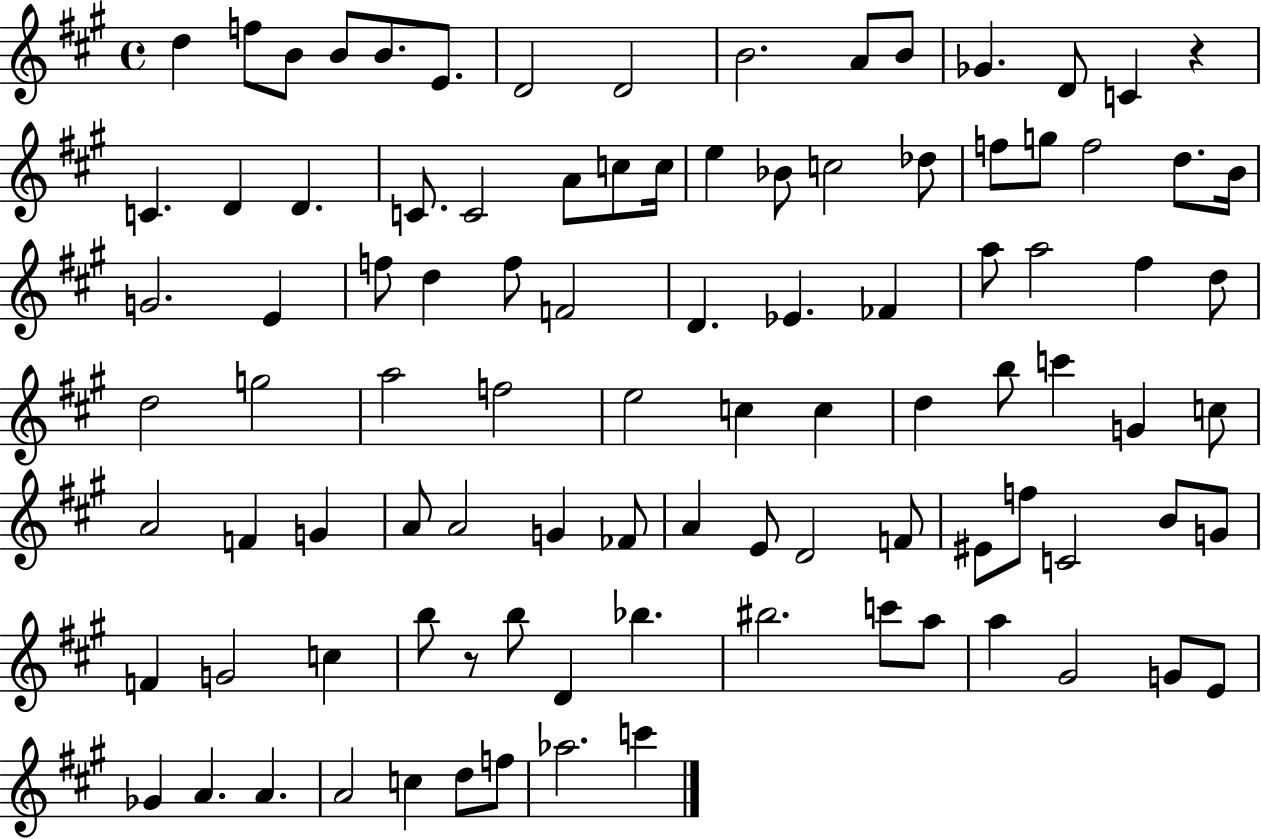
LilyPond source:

{
  \clef treble
  \time 4/4
  \defaultTimeSignature
  \key a \major
  d''4 f''8 b'8 b'8 b'8. e'8. | d'2 d'2 | b'2. a'8 b'8 | ges'4. d'8 c'4 r4 | \break c'4. d'4 d'4. | c'8. c'2 a'8 c''8 c''16 | e''4 bes'8 c''2 des''8 | f''8 g''8 f''2 d''8. b'16 | \break g'2. e'4 | f''8 d''4 f''8 f'2 | d'4. ees'4. fes'4 | a''8 a''2 fis''4 d''8 | \break d''2 g''2 | a''2 f''2 | e''2 c''4 c''4 | d''4 b''8 c'''4 g'4 c''8 | \break a'2 f'4 g'4 | a'8 a'2 g'4 fes'8 | a'4 e'8 d'2 f'8 | eis'8 f''8 c'2 b'8 g'8 | \break f'4 g'2 c''4 | b''8 r8 b''8 d'4 bes''4. | bis''2. c'''8 a''8 | a''4 gis'2 g'8 e'8 | \break ges'4 a'4. a'4. | a'2 c''4 d''8 f''8 | aes''2. c'''4 | \bar "|."
}